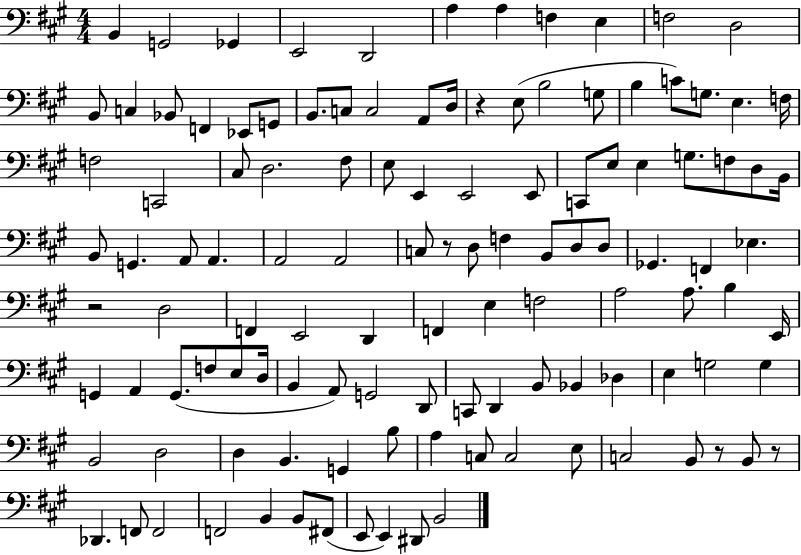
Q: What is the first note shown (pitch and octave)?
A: B2